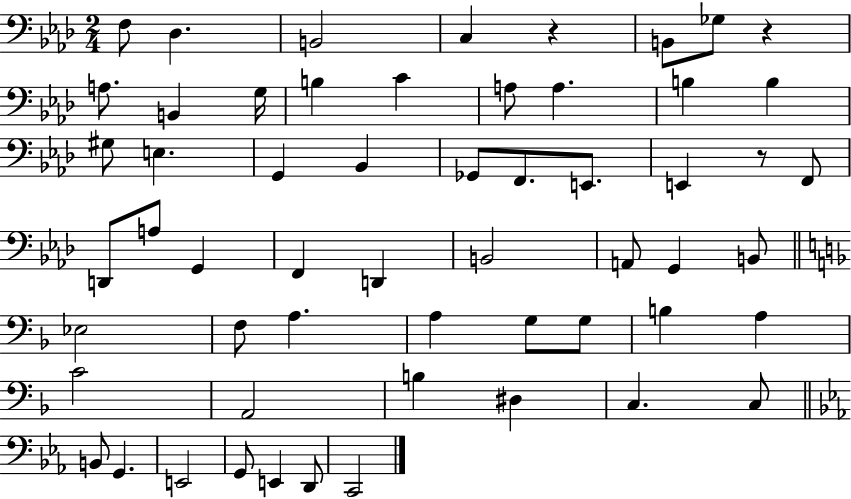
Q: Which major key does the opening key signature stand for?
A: Ab major